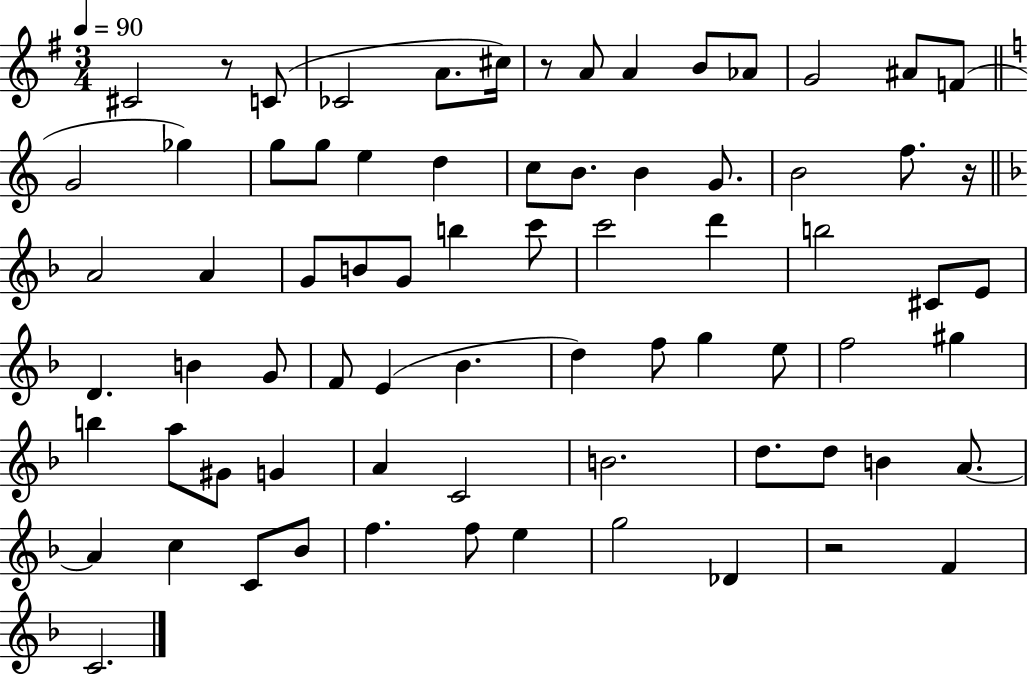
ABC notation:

X:1
T:
M:3/4
L:1/8
Q:1/4=90
K:G
^C4 z (=C | _C4 A3/2 ^c/2) | z A A2 B _A | G4 ^A (=F ||
K:Am
G4 _g2) | g g e2 d2 | c B3/2 B2 G3/2 | B4 f3/2 z/2 ||
K:F
A4 A2 | G =B G =b2 c' | c'4 d'2 | =b4 ^C E |
D3 =B2 G | F (E2 B3 | d2) f g2 e | f4 ^g2 |
=b2 a ^G =G2 | A2 C4 | =B6 | d3/2 d =B2 A3/2- |
A2 c2 C B | f3 f e2 | g4 _D2 | z4 F2 |
C6 |]